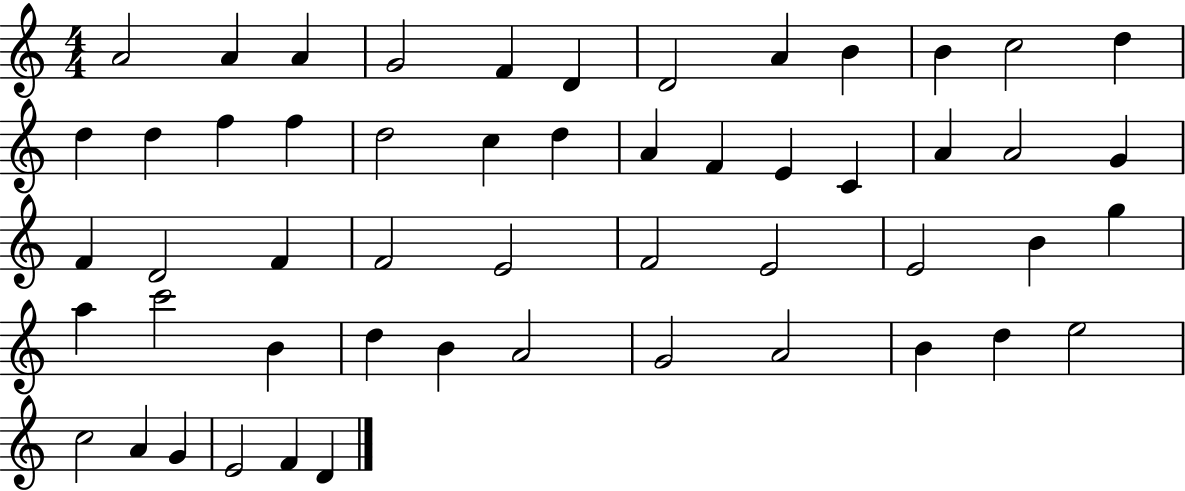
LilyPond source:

{
  \clef treble
  \numericTimeSignature
  \time 4/4
  \key c \major
  a'2 a'4 a'4 | g'2 f'4 d'4 | d'2 a'4 b'4 | b'4 c''2 d''4 | \break d''4 d''4 f''4 f''4 | d''2 c''4 d''4 | a'4 f'4 e'4 c'4 | a'4 a'2 g'4 | \break f'4 d'2 f'4 | f'2 e'2 | f'2 e'2 | e'2 b'4 g''4 | \break a''4 c'''2 b'4 | d''4 b'4 a'2 | g'2 a'2 | b'4 d''4 e''2 | \break c''2 a'4 g'4 | e'2 f'4 d'4 | \bar "|."
}